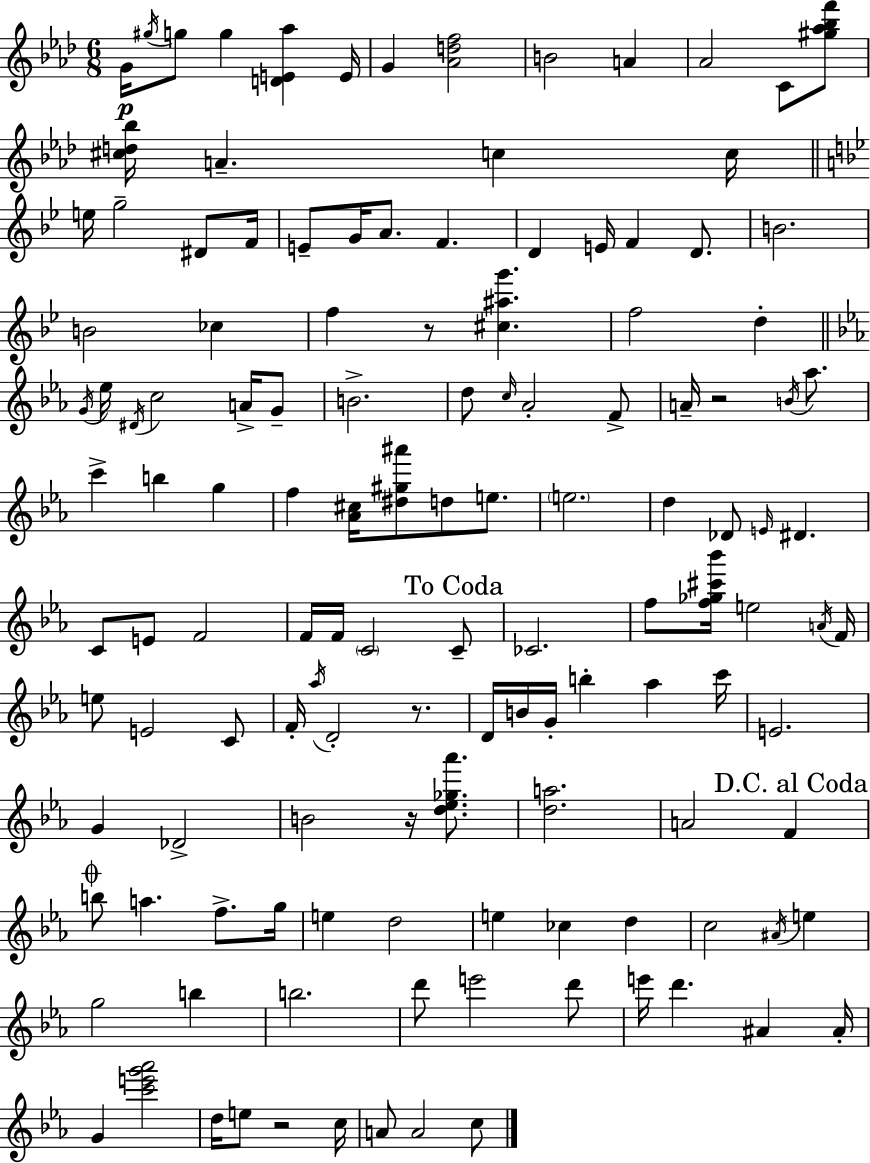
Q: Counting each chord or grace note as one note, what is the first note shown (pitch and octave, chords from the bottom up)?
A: G4